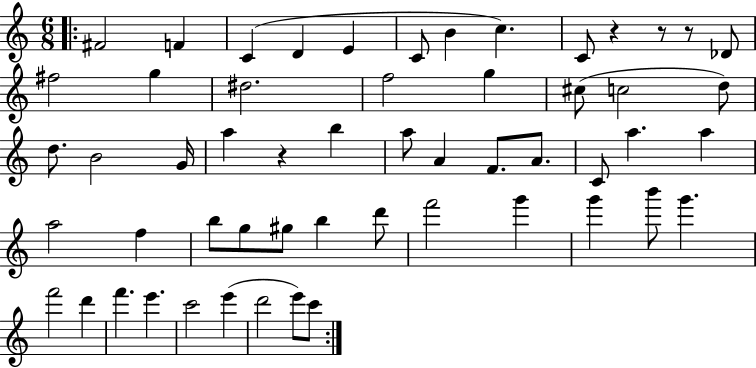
{
  \clef treble
  \numericTimeSignature
  \time 6/8
  \key c \major
  \repeat volta 2 { \bar ".|:" fis'2 f'4 | c'4( d'4 e'4 | c'8 b'4 c''4.) | c'8 r4 r8 r8 des'8 | \break fis''2 g''4 | dis''2. | f''2 g''4 | cis''8( c''2 d''8) | \break d''8. b'2 g'16 | a''4 r4 b''4 | a''8 a'4 f'8. a'8. | c'8 a''4. a''4 | \break a''2 f''4 | b''8 g''8 gis''8 b''4 d'''8 | f'''2 g'''4 | g'''4 b'''8 g'''4. | \break f'''2 d'''4 | f'''4. e'''4. | c'''2 e'''4( | d'''2 e'''8) c'''8 | \break }
}